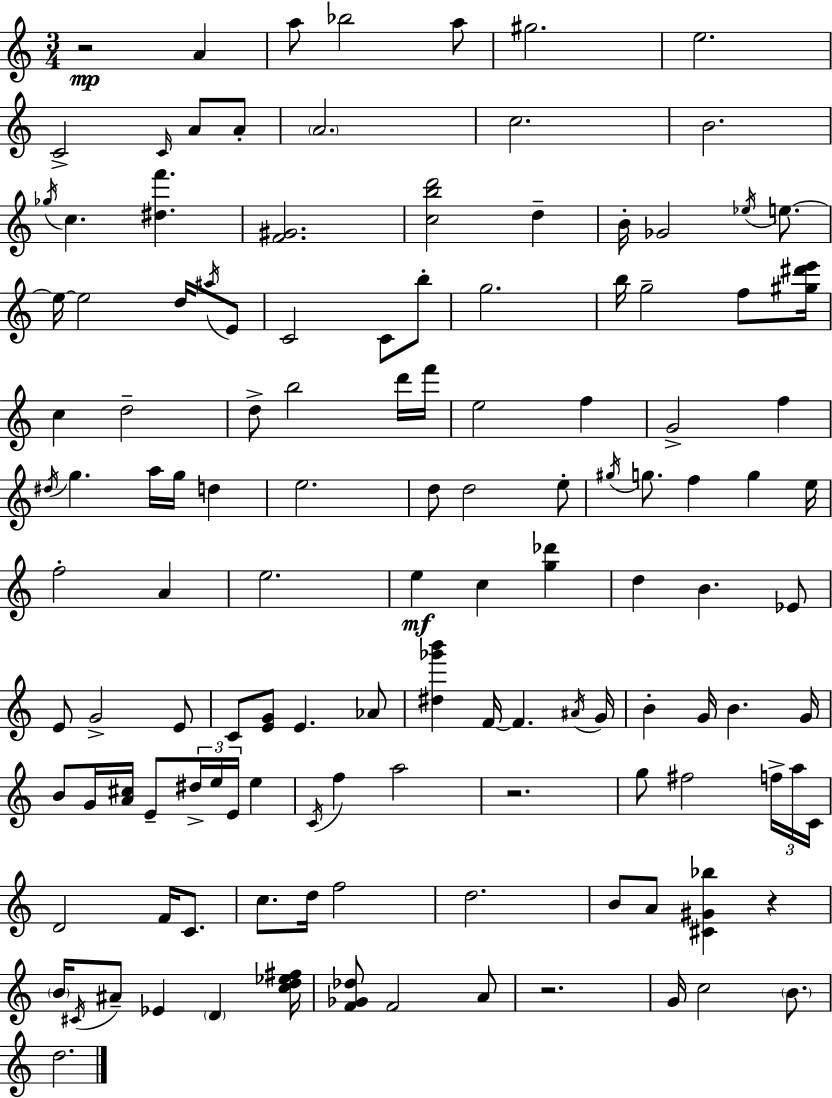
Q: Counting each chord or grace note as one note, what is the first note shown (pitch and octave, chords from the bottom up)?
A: A4